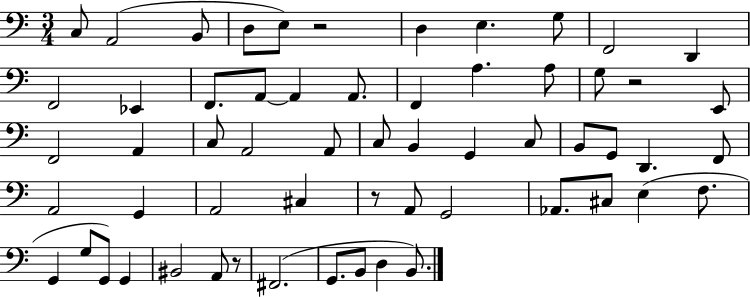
X:1
T:
M:3/4
L:1/8
K:C clef=bass
C, (A,,4 B,, | D, E,) z4 | D,2 E,3 G, | F,,4 D,,2 |
F,,4 _E,,2 | F,,3/2 A,,- A,,2 A,,3/2 | F,,2 A,3 A, | G, z4 E,, |
F,,4 A,,2 | C, A,,4 A,, | C, B,,2 G,,2 C, | B,, G,, D,,3 F,, |
A,,4 G,,2 | A,,4 ^C,2 | z A,, G,,4 | _A,,3/2 ^C, (E,2 F,3/2 |
G,,2 G, G,,) G,,2 | ^B,,4 A,, z | (^F,,6 | G,,3/2 B,, D,2 B,,3/2) |]